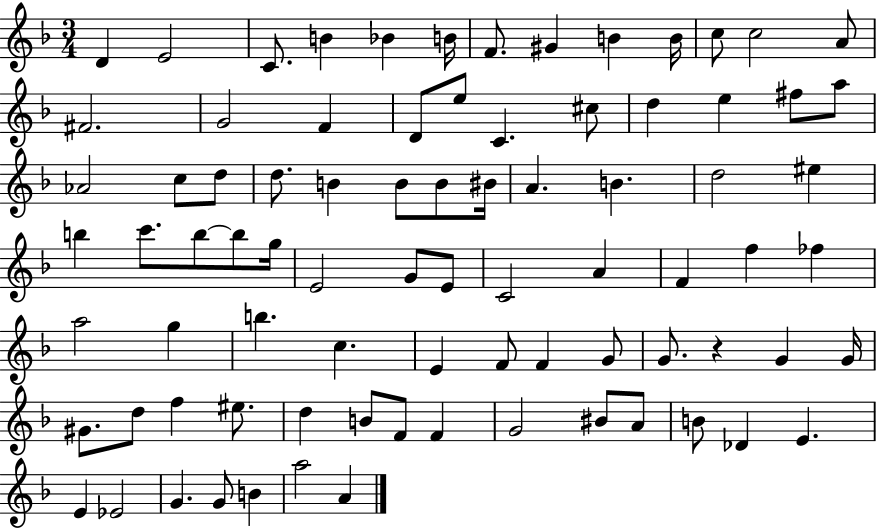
D4/q E4/h C4/e. B4/q Bb4/q B4/s F4/e. G#4/q B4/q B4/s C5/e C5/h A4/e F#4/h. G4/h F4/q D4/e E5/e C4/q. C#5/e D5/q E5/q F#5/e A5/e Ab4/h C5/e D5/e D5/e. B4/q B4/e B4/e B#4/s A4/q. B4/q. D5/h E#5/q B5/q C6/e. B5/e B5/e G5/s E4/h G4/e E4/e C4/h A4/q F4/q F5/q Fb5/q A5/h G5/q B5/q. C5/q. E4/q F4/e F4/q G4/e G4/e. R/q G4/q G4/s G#4/e. D5/e F5/q E#5/e. D5/q B4/e F4/e F4/q G4/h B#4/e A4/e B4/e Db4/q E4/q. E4/q Eb4/h G4/q. G4/e B4/q A5/h A4/q